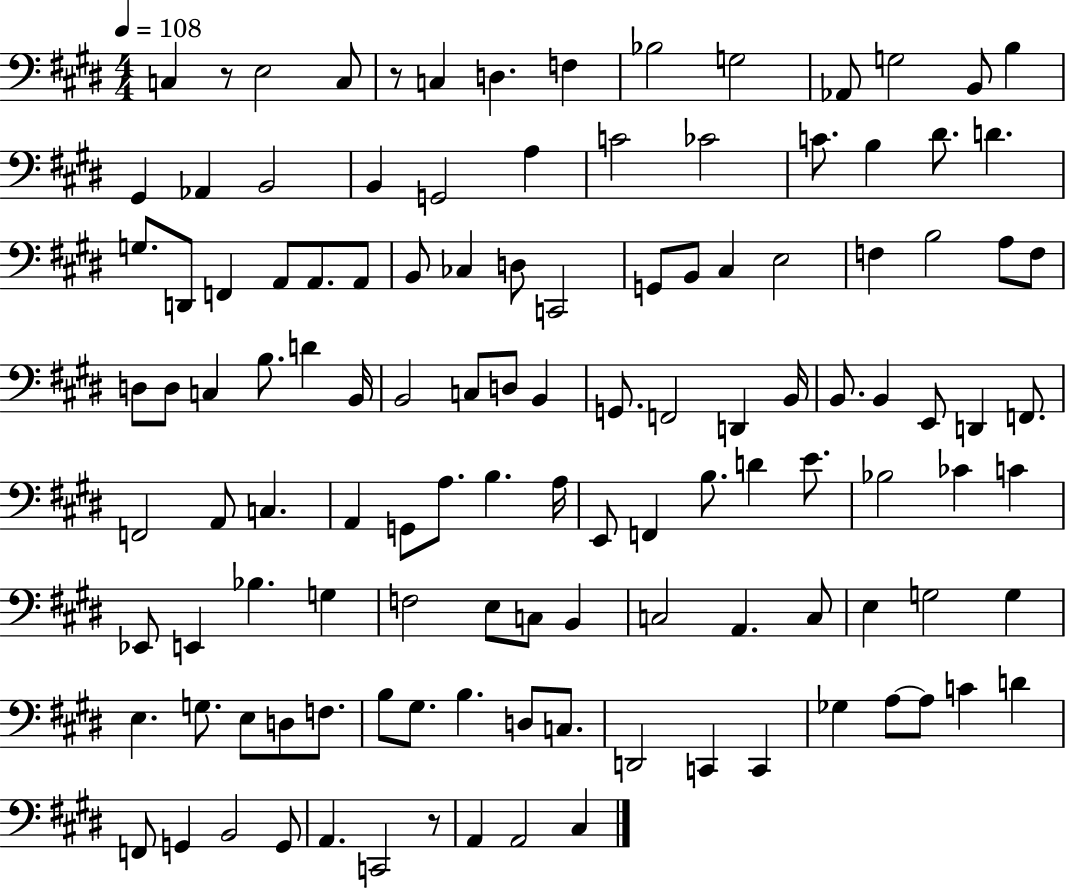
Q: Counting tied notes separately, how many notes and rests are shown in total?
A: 121